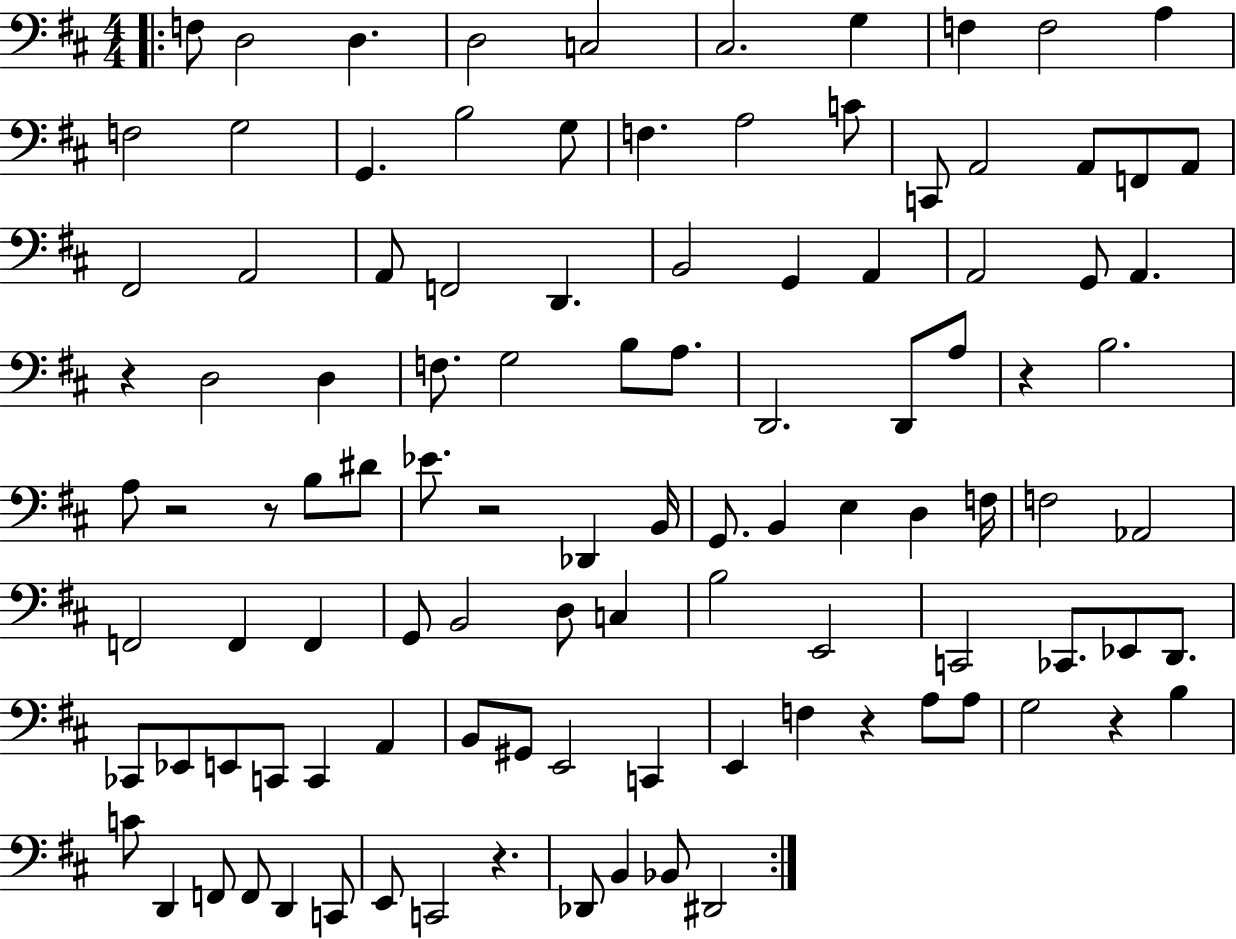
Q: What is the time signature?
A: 4/4